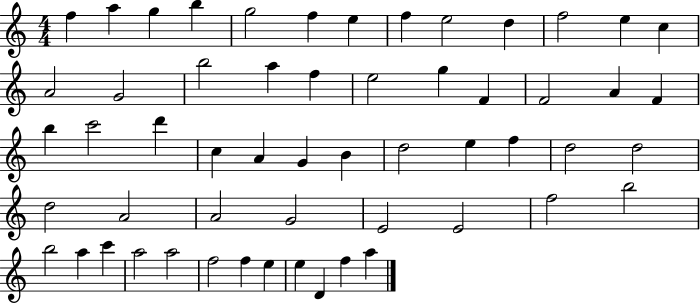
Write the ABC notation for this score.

X:1
T:
M:4/4
L:1/8
K:C
f2 a2 g2 b2 | g4 f2 e2 | f2 e4 d2 | f4 e2 c2 |
A4 G4 | b4 a2 f2 | e4 g2 F2 | F4 A2 F2 |
b2 c'4 d'2 | c2 A2 G2 B2 | d4 e2 f2 | d4 d4 |
d4 A4 | A4 G4 | E4 E4 | f4 b4 |
b4 a2 c'2 | a4 a4 | f4 f2 e2 | e2 D2 f2 a2 |]